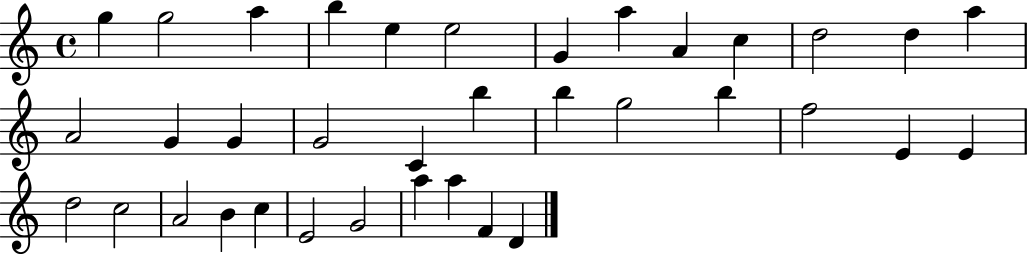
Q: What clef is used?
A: treble